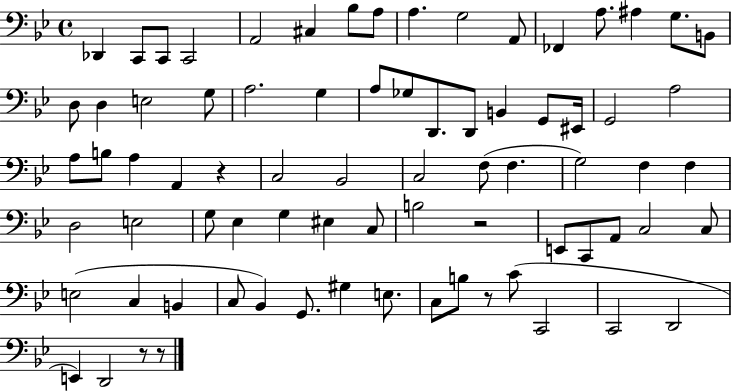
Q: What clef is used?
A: bass